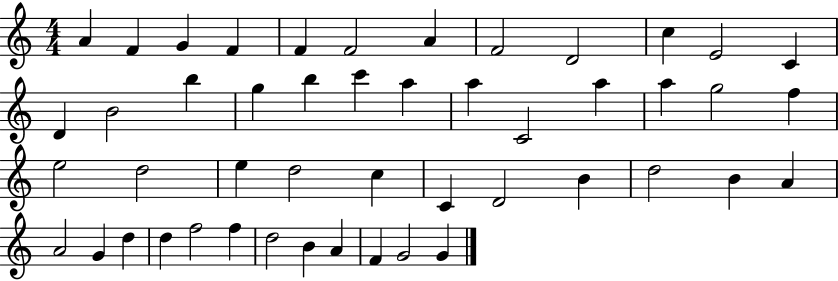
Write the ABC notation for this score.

X:1
T:
M:4/4
L:1/8
K:C
A2 F2 G2 F2 | F2 F4 A2 | F4 D4 | c2 E4 C2 |
D2 B4 b2 | g2 b2 c'2 a2 | a2 C4 a2 | a2 g4 f2 |
e4 d4 | e2 d4 c2 | C2 D4 B2 | d4 B2 A2 |
A4 G2 d2 | d2 f4 f2 | d4 B2 A2 | F2 G4 G2 |]